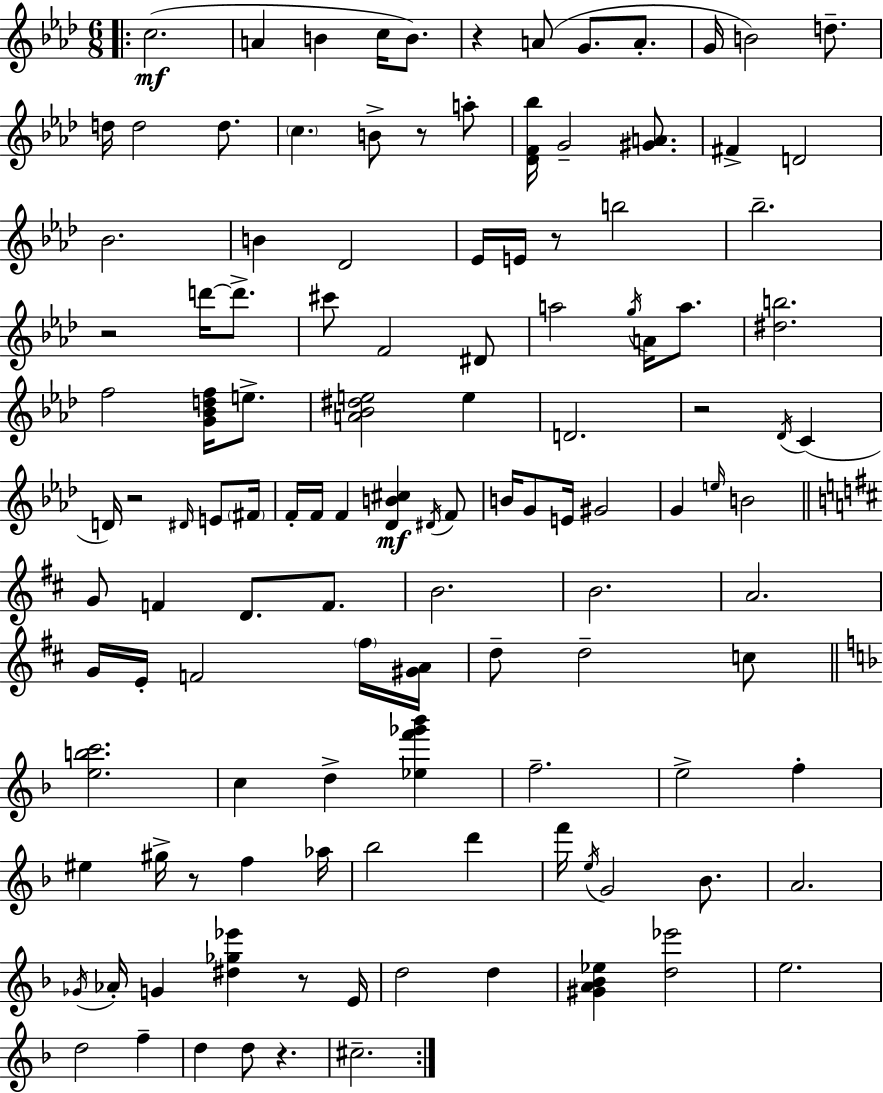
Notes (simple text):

C5/h. A4/q B4/q C5/s B4/e. R/q A4/e G4/e. A4/e. G4/s B4/h D5/e. D5/s D5/h D5/e. C5/q. B4/e R/e A5/e [Db4,F4,Bb5]/s G4/h [G#4,A4]/e. F#4/q D4/h Bb4/h. B4/q Db4/h Eb4/s E4/s R/e B5/h Bb5/h. R/h D6/s D6/e. C#6/e F4/h D#4/e A5/h {G5/s} A4/s A5/e. [D#5,B5]/h. F5/h [G4,Bb4,D5,F5]/s E5/e. [A4,Bb4,D#5,E5]/h E5/q D4/h. R/h {Db4/s} C4/q D4/s R/h {D#4/s} E4/e F#4/s F4/s F4/s F4/q [Db4,B4,C#5]/q {D#4/s} F4/e B4/s G4/e E4/s G#4/h G4/q {E5/s} B4/h G4/e F4/q D4/e. F4/e. B4/h. B4/h. A4/h. G4/s E4/s F4/h F#5/s [G#4,A4]/s D5/e D5/h C5/e [E5,B5,C6]/h. C5/q D5/q [Eb5,F6,Gb6,Bb6]/q F5/h. E5/h F5/q E#5/q G#5/s R/e F5/q Ab5/s Bb5/h D6/q F6/s {E5/s} G4/h Bb4/e. A4/h. {Gb4/s} Ab4/s G4/q [D#5,Gb5,Eb6]/q R/e E4/s D5/h D5/q [G#4,A4,Bb4,Eb5]/q [D5,Eb6]/h E5/h. D5/h F5/q D5/q D5/e R/q. C#5/h.